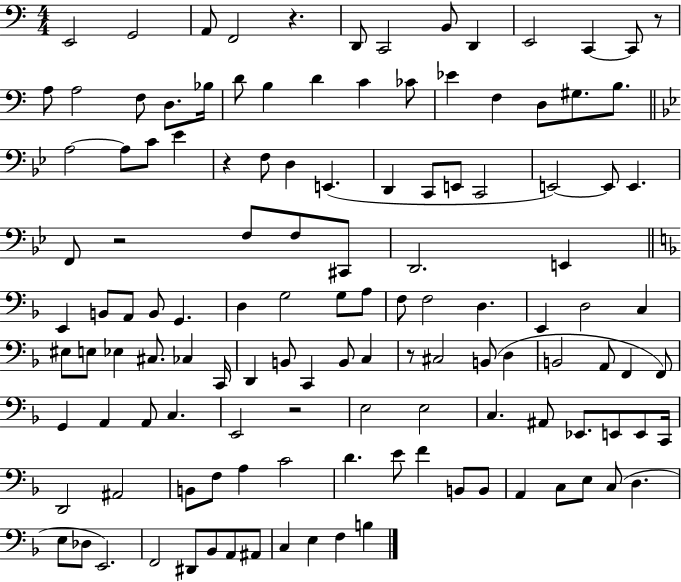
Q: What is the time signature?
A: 4/4